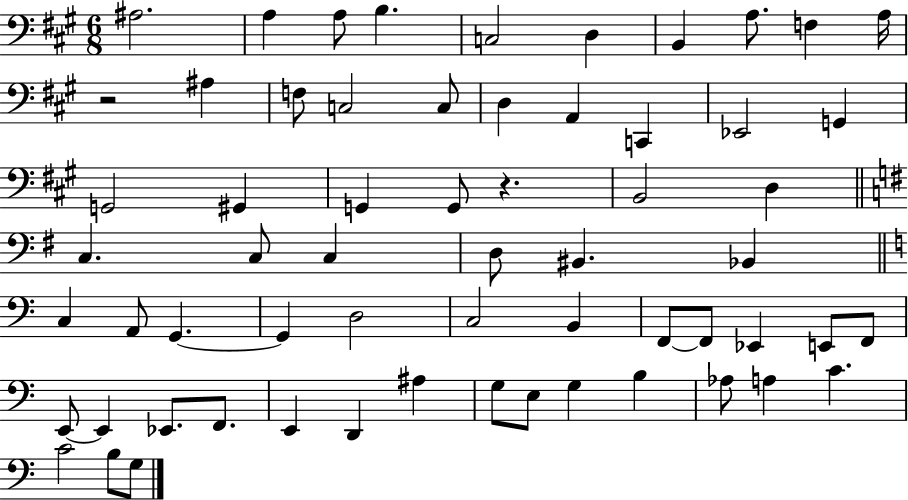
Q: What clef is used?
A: bass